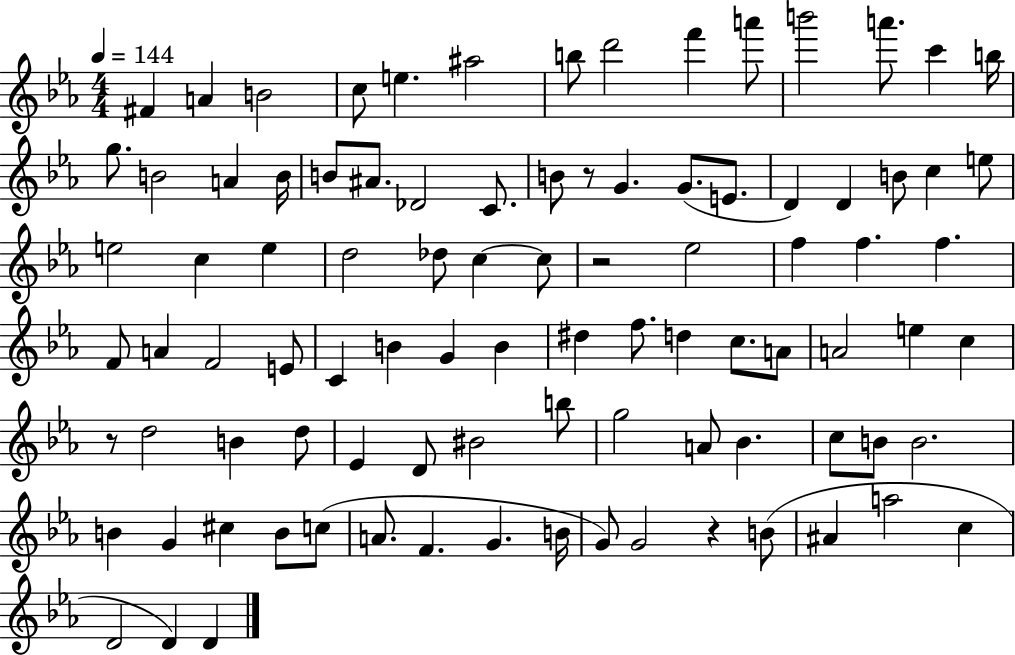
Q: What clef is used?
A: treble